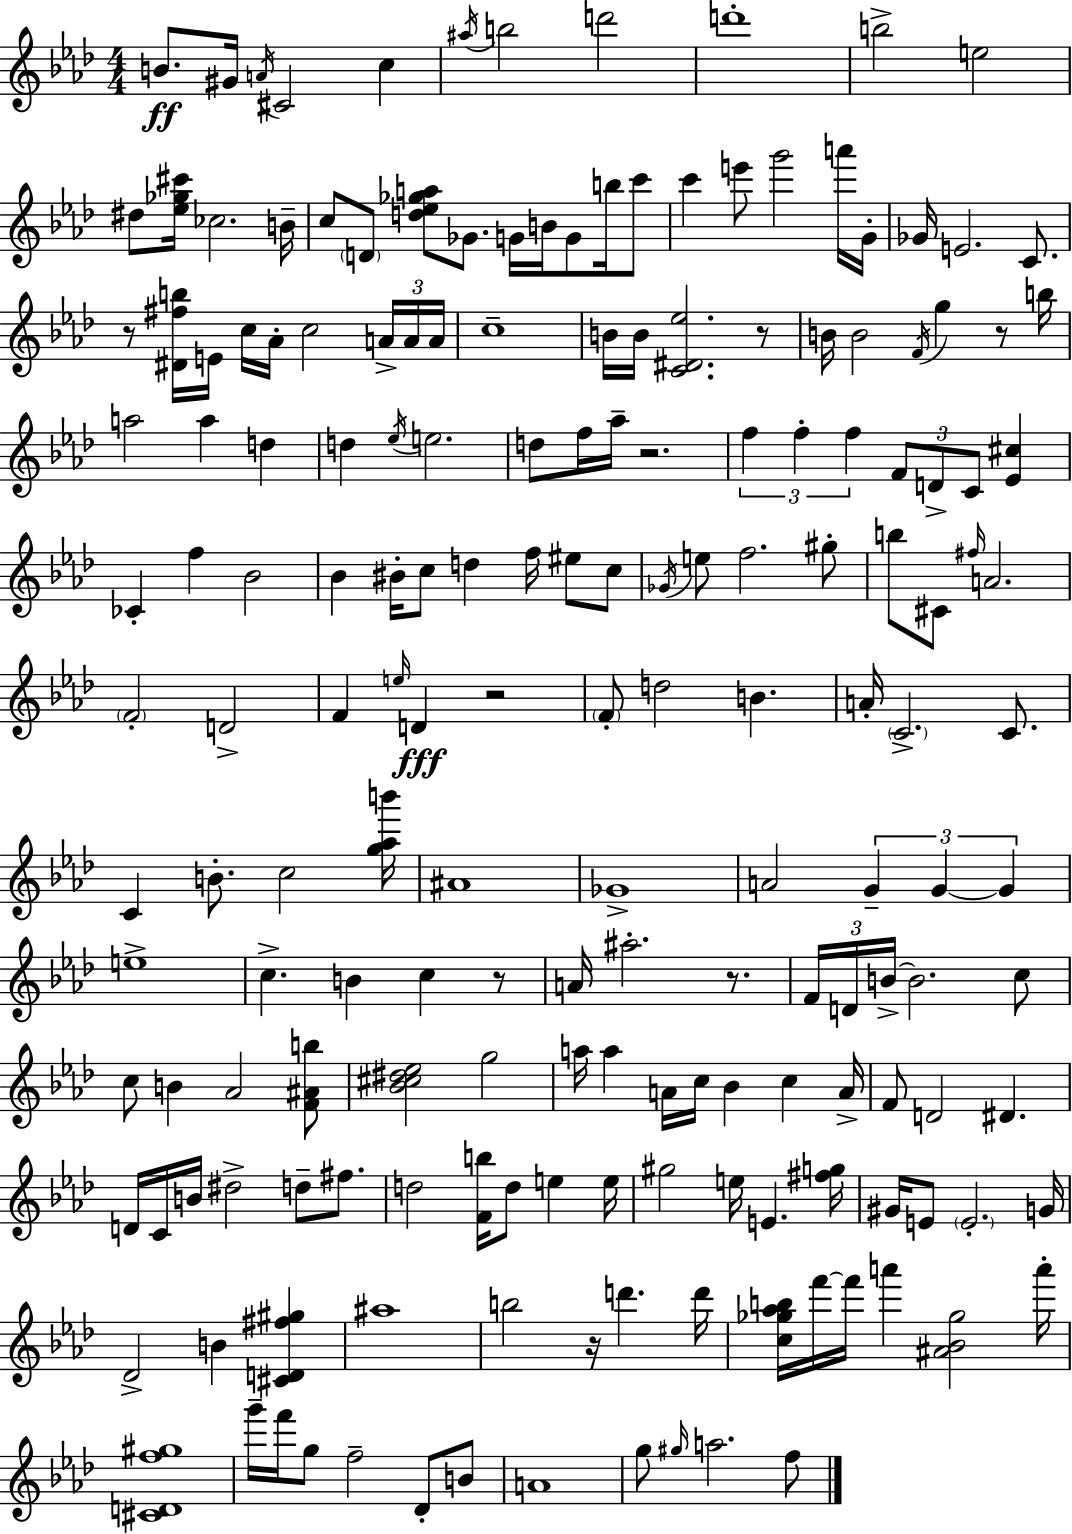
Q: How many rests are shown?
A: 8